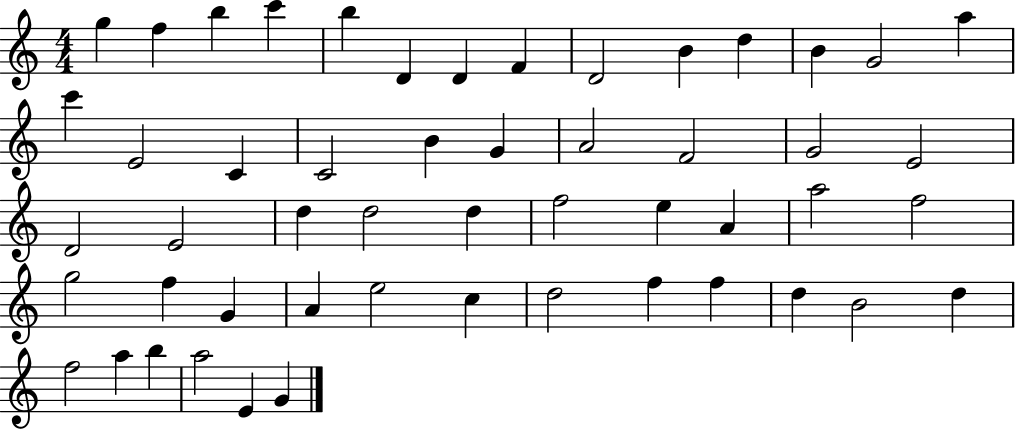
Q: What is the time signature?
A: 4/4